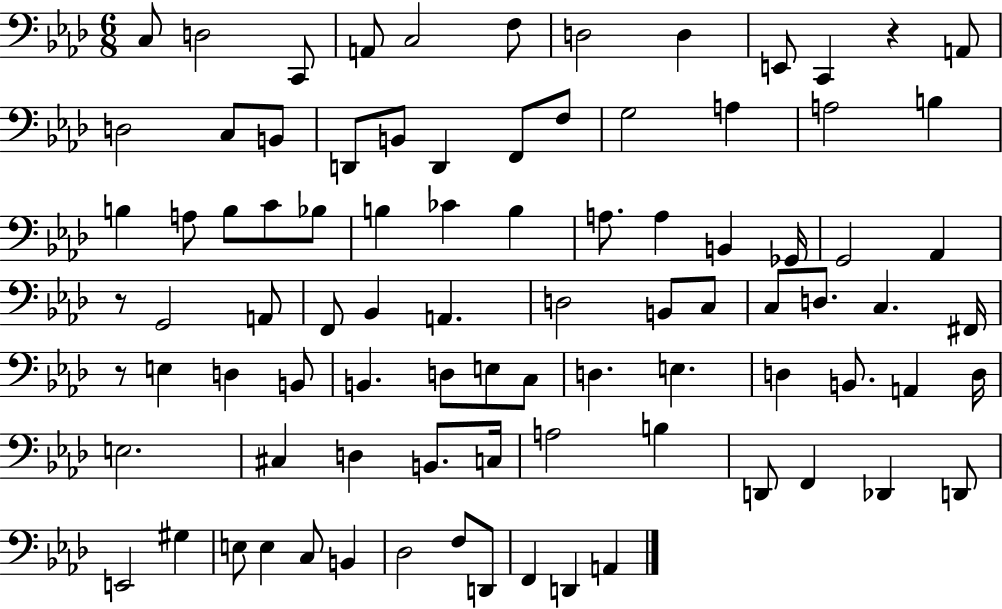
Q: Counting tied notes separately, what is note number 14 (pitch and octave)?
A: B2